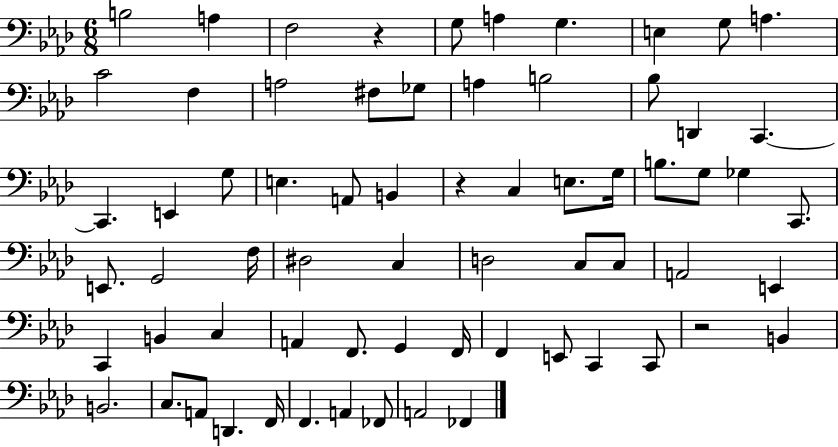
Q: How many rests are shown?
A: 3